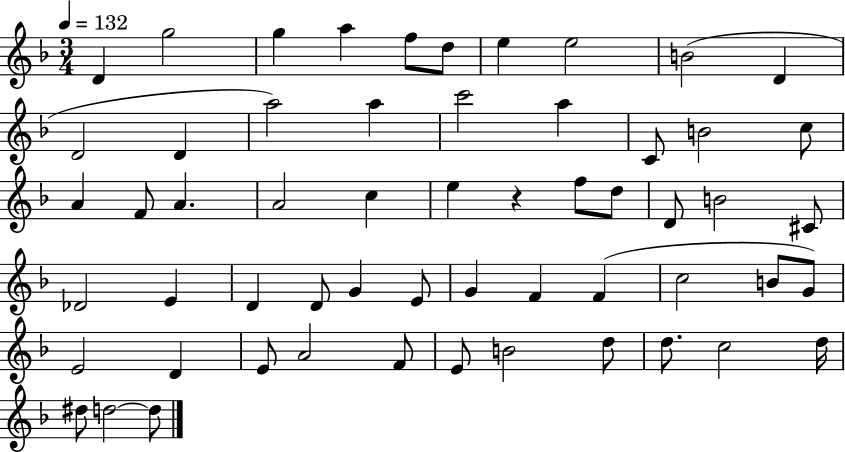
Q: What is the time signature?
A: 3/4